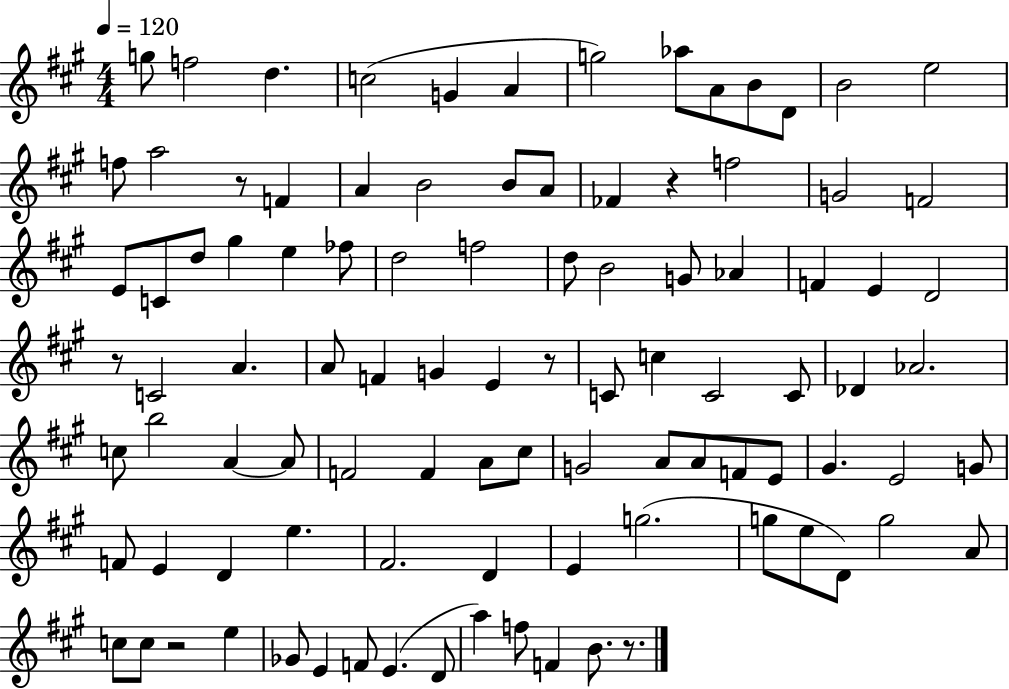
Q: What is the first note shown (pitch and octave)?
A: G5